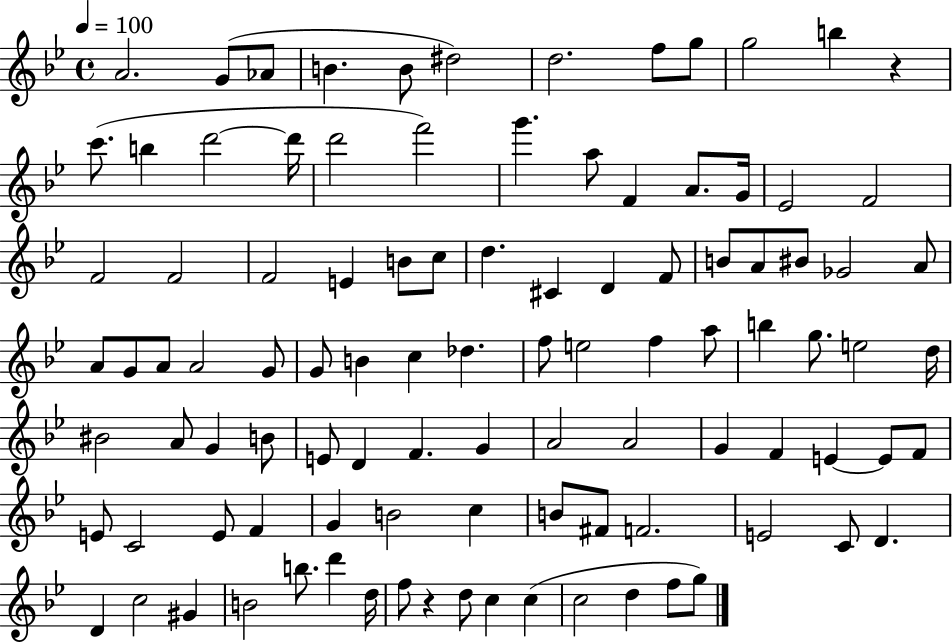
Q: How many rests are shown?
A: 2